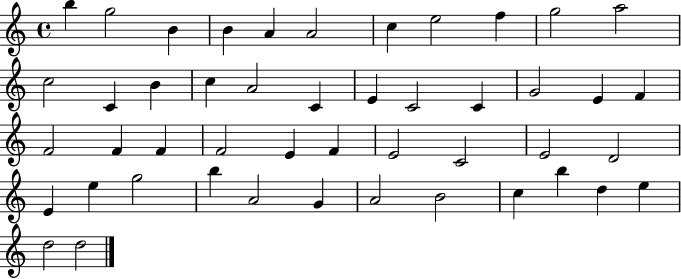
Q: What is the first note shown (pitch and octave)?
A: B5